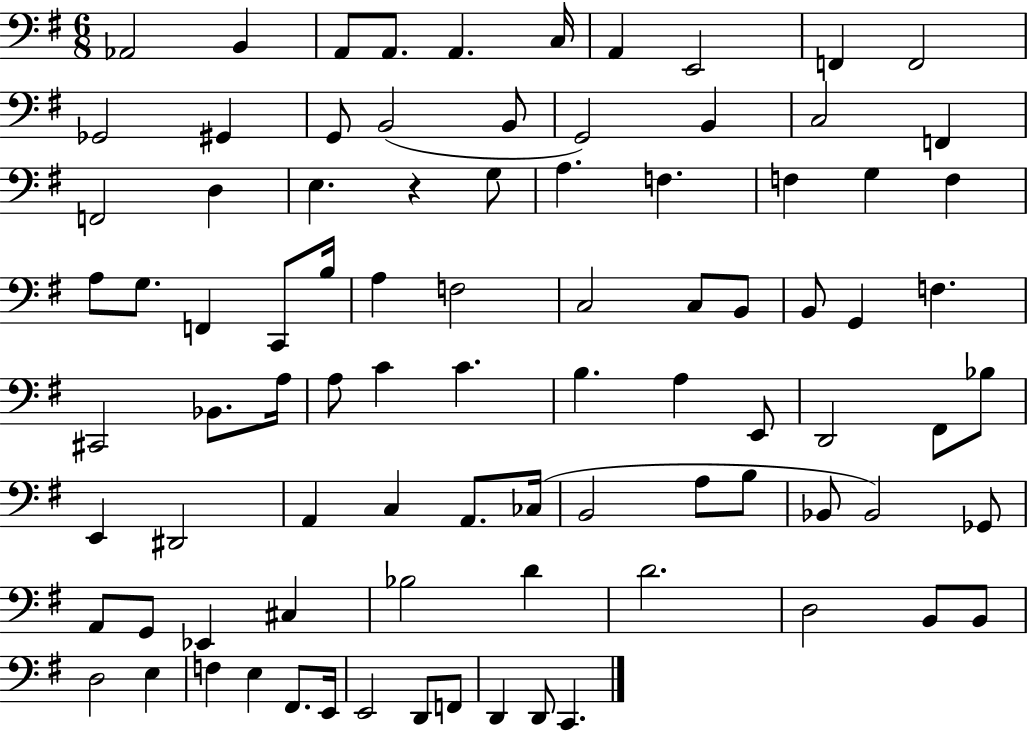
{
  \clef bass
  \numericTimeSignature
  \time 6/8
  \key g \major
  aes,2 b,4 | a,8 a,8. a,4. c16 | a,4 e,2 | f,4 f,2 | \break ges,2 gis,4 | g,8 b,2( b,8 | g,2) b,4 | c2 f,4 | \break f,2 d4 | e4. r4 g8 | a4. f4. | f4 g4 f4 | \break a8 g8. f,4 c,8 b16 | a4 f2 | c2 c8 b,8 | b,8 g,4 f4. | \break cis,2 bes,8. a16 | a8 c'4 c'4. | b4. a4 e,8 | d,2 fis,8 bes8 | \break e,4 dis,2 | a,4 c4 a,8. ces16( | b,2 a8 b8 | bes,8 bes,2) ges,8 | \break a,8 g,8 ees,4 cis4 | bes2 d'4 | d'2. | d2 b,8 b,8 | \break d2 e4 | f4 e4 fis,8. e,16 | e,2 d,8 f,8 | d,4 d,8 c,4. | \break \bar "|."
}